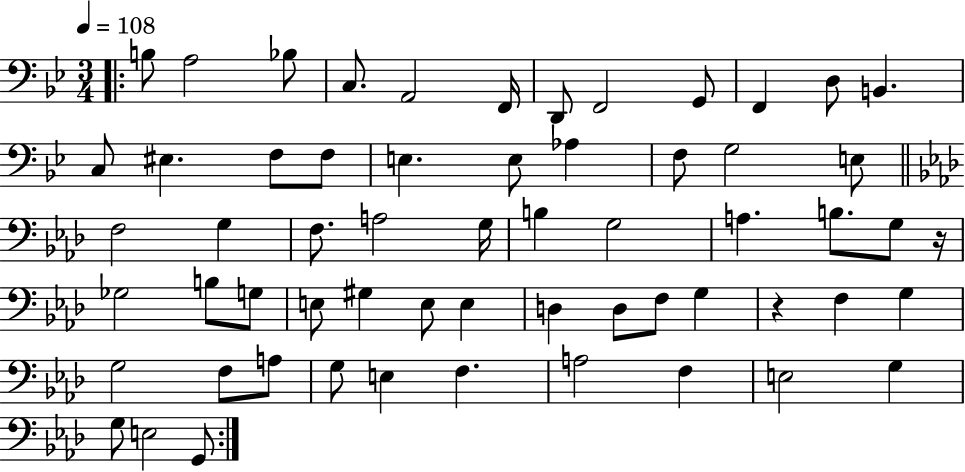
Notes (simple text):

B3/e A3/h Bb3/e C3/e. A2/h F2/s D2/e F2/h G2/e F2/q D3/e B2/q. C3/e E#3/q. F3/e F3/e E3/q. E3/e Ab3/q F3/e G3/h E3/e F3/h G3/q F3/e. A3/h G3/s B3/q G3/h A3/q. B3/e. G3/e R/s Gb3/h B3/e G3/e E3/e G#3/q E3/e E3/q D3/q D3/e F3/e G3/q R/q F3/q G3/q G3/h F3/e A3/e G3/e E3/q F3/q. A3/h F3/q E3/h G3/q G3/e E3/h G2/e